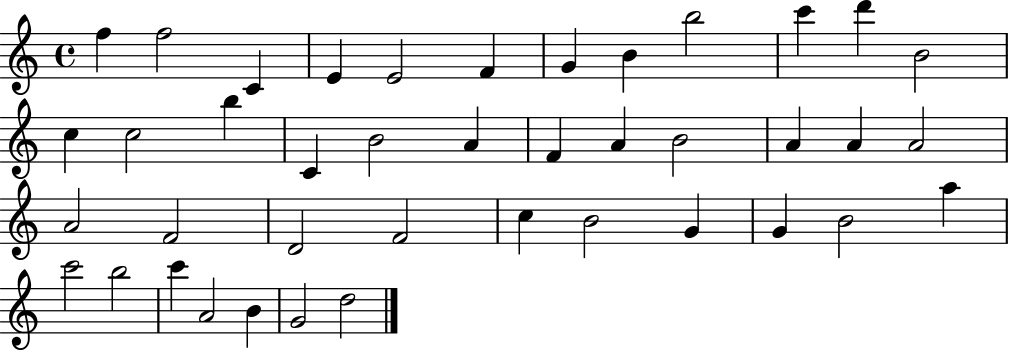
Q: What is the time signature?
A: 4/4